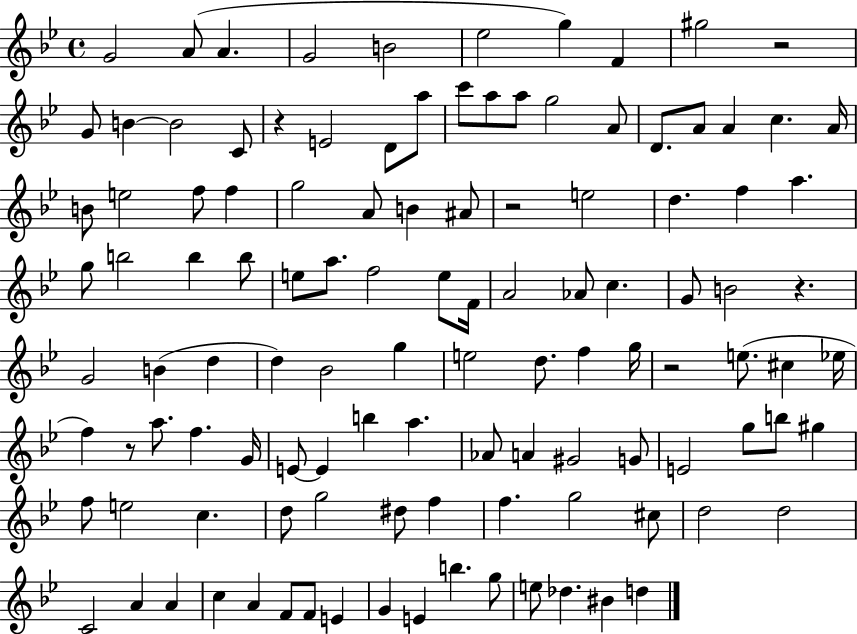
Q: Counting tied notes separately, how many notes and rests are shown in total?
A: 115